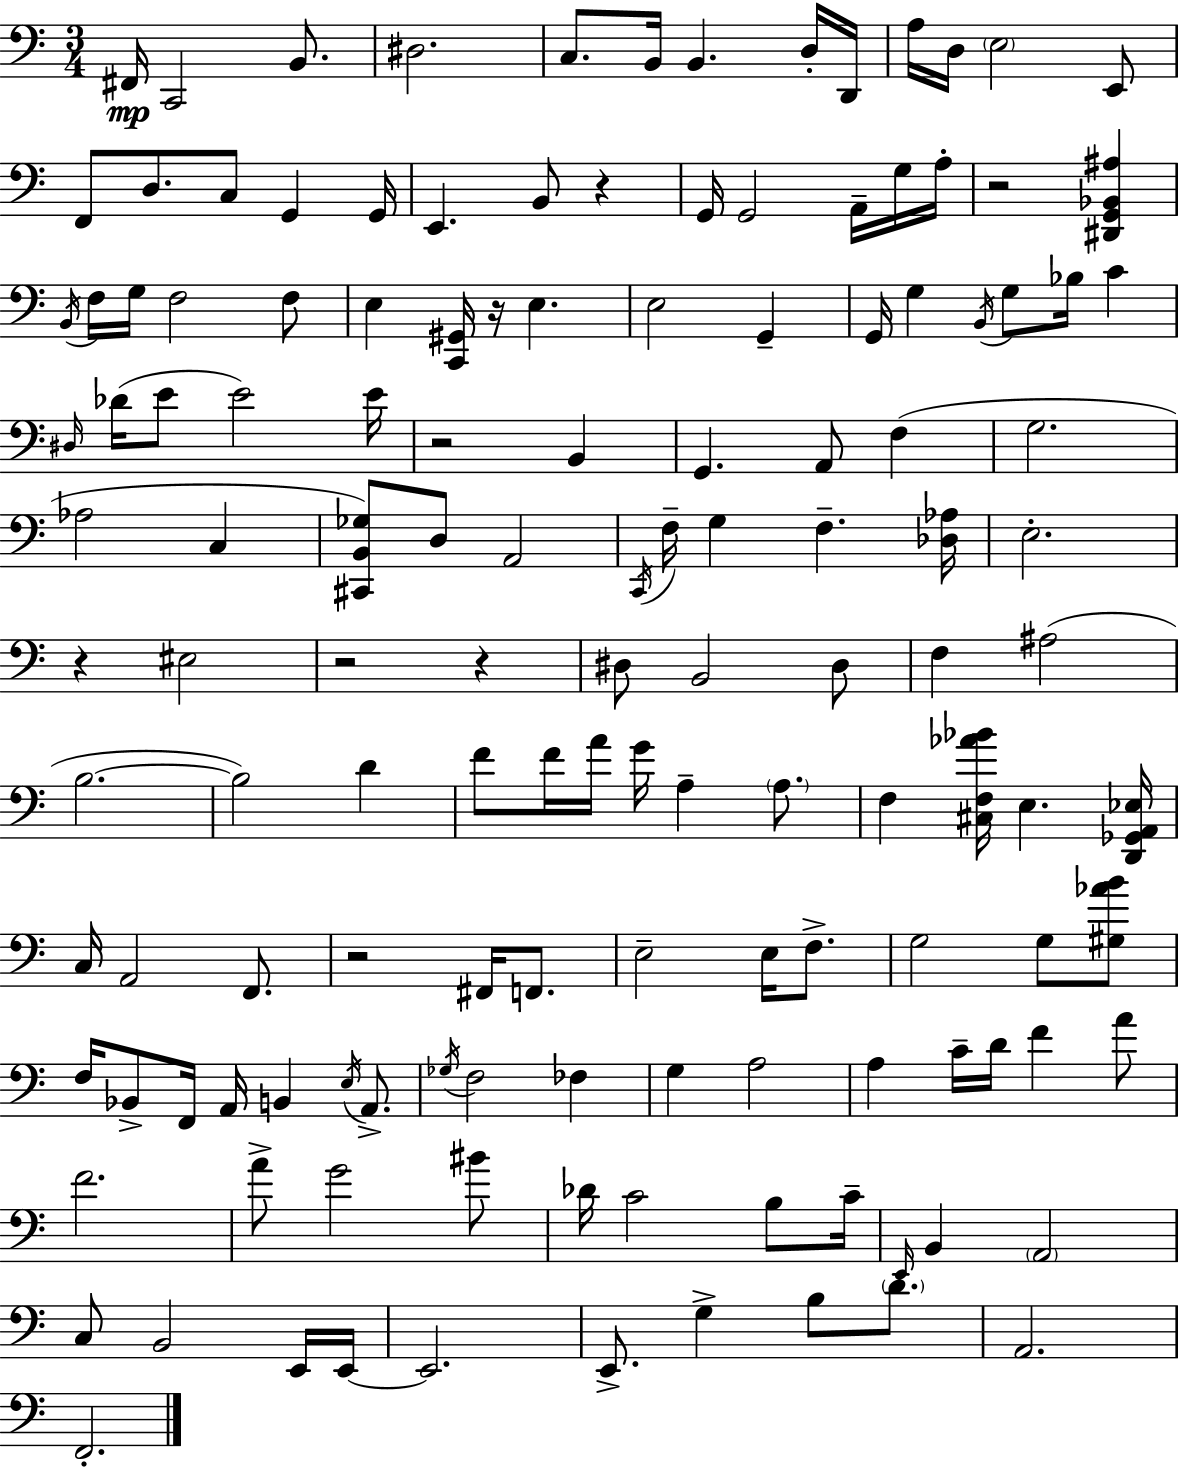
F#2/s C2/h B2/e. D#3/h. C3/e. B2/s B2/q. D3/s D2/s A3/s D3/s E3/h E2/e F2/e D3/e. C3/e G2/q G2/s E2/q. B2/e R/q G2/s G2/h A2/s G3/s A3/s R/h [D#2,G2,Bb2,A#3]/q {B2/s} F3/s G3/s F3/h F3/e E3/q [C2,G#2]/s R/s E3/q. E3/h G2/q G2/s G3/q {B2/s} G3/e Bb3/s C4/q {D#3/s} Db4/s E4/e E4/h E4/s R/h B2/q G2/q. A2/e F3/q G3/h. Ab3/h C3/q [C#2,B2,Gb3]/e D3/e A2/h {C2/s} F3/s G3/q F3/q. [Db3,Ab3]/s E3/h. R/q E#3/h R/h R/q D#3/e B2/h D#3/e F3/q A#3/h B3/h. B3/h D4/q F4/e F4/s A4/s G4/s A3/q A3/e. F3/q [C#3,F3,Ab4,Bb4]/s E3/q. [D2,Gb2,A2,Eb3]/s C3/s A2/h F2/e. R/h F#2/s F2/e. E3/h E3/s F3/e. G3/h G3/e [G#3,Ab4,B4]/e F3/s Bb2/e F2/s A2/s B2/q {E3/s} A2/e. {Gb3/s} F3/h Fb3/q G3/q A3/h A3/q C4/s D4/s F4/q A4/e F4/h. A4/e G4/h B#4/e Db4/s C4/h B3/e C4/s {E2/s} B2/q A2/h C3/e B2/h E2/s E2/s E2/h. E2/e. G3/q B3/e D4/e. A2/h. F2/h.